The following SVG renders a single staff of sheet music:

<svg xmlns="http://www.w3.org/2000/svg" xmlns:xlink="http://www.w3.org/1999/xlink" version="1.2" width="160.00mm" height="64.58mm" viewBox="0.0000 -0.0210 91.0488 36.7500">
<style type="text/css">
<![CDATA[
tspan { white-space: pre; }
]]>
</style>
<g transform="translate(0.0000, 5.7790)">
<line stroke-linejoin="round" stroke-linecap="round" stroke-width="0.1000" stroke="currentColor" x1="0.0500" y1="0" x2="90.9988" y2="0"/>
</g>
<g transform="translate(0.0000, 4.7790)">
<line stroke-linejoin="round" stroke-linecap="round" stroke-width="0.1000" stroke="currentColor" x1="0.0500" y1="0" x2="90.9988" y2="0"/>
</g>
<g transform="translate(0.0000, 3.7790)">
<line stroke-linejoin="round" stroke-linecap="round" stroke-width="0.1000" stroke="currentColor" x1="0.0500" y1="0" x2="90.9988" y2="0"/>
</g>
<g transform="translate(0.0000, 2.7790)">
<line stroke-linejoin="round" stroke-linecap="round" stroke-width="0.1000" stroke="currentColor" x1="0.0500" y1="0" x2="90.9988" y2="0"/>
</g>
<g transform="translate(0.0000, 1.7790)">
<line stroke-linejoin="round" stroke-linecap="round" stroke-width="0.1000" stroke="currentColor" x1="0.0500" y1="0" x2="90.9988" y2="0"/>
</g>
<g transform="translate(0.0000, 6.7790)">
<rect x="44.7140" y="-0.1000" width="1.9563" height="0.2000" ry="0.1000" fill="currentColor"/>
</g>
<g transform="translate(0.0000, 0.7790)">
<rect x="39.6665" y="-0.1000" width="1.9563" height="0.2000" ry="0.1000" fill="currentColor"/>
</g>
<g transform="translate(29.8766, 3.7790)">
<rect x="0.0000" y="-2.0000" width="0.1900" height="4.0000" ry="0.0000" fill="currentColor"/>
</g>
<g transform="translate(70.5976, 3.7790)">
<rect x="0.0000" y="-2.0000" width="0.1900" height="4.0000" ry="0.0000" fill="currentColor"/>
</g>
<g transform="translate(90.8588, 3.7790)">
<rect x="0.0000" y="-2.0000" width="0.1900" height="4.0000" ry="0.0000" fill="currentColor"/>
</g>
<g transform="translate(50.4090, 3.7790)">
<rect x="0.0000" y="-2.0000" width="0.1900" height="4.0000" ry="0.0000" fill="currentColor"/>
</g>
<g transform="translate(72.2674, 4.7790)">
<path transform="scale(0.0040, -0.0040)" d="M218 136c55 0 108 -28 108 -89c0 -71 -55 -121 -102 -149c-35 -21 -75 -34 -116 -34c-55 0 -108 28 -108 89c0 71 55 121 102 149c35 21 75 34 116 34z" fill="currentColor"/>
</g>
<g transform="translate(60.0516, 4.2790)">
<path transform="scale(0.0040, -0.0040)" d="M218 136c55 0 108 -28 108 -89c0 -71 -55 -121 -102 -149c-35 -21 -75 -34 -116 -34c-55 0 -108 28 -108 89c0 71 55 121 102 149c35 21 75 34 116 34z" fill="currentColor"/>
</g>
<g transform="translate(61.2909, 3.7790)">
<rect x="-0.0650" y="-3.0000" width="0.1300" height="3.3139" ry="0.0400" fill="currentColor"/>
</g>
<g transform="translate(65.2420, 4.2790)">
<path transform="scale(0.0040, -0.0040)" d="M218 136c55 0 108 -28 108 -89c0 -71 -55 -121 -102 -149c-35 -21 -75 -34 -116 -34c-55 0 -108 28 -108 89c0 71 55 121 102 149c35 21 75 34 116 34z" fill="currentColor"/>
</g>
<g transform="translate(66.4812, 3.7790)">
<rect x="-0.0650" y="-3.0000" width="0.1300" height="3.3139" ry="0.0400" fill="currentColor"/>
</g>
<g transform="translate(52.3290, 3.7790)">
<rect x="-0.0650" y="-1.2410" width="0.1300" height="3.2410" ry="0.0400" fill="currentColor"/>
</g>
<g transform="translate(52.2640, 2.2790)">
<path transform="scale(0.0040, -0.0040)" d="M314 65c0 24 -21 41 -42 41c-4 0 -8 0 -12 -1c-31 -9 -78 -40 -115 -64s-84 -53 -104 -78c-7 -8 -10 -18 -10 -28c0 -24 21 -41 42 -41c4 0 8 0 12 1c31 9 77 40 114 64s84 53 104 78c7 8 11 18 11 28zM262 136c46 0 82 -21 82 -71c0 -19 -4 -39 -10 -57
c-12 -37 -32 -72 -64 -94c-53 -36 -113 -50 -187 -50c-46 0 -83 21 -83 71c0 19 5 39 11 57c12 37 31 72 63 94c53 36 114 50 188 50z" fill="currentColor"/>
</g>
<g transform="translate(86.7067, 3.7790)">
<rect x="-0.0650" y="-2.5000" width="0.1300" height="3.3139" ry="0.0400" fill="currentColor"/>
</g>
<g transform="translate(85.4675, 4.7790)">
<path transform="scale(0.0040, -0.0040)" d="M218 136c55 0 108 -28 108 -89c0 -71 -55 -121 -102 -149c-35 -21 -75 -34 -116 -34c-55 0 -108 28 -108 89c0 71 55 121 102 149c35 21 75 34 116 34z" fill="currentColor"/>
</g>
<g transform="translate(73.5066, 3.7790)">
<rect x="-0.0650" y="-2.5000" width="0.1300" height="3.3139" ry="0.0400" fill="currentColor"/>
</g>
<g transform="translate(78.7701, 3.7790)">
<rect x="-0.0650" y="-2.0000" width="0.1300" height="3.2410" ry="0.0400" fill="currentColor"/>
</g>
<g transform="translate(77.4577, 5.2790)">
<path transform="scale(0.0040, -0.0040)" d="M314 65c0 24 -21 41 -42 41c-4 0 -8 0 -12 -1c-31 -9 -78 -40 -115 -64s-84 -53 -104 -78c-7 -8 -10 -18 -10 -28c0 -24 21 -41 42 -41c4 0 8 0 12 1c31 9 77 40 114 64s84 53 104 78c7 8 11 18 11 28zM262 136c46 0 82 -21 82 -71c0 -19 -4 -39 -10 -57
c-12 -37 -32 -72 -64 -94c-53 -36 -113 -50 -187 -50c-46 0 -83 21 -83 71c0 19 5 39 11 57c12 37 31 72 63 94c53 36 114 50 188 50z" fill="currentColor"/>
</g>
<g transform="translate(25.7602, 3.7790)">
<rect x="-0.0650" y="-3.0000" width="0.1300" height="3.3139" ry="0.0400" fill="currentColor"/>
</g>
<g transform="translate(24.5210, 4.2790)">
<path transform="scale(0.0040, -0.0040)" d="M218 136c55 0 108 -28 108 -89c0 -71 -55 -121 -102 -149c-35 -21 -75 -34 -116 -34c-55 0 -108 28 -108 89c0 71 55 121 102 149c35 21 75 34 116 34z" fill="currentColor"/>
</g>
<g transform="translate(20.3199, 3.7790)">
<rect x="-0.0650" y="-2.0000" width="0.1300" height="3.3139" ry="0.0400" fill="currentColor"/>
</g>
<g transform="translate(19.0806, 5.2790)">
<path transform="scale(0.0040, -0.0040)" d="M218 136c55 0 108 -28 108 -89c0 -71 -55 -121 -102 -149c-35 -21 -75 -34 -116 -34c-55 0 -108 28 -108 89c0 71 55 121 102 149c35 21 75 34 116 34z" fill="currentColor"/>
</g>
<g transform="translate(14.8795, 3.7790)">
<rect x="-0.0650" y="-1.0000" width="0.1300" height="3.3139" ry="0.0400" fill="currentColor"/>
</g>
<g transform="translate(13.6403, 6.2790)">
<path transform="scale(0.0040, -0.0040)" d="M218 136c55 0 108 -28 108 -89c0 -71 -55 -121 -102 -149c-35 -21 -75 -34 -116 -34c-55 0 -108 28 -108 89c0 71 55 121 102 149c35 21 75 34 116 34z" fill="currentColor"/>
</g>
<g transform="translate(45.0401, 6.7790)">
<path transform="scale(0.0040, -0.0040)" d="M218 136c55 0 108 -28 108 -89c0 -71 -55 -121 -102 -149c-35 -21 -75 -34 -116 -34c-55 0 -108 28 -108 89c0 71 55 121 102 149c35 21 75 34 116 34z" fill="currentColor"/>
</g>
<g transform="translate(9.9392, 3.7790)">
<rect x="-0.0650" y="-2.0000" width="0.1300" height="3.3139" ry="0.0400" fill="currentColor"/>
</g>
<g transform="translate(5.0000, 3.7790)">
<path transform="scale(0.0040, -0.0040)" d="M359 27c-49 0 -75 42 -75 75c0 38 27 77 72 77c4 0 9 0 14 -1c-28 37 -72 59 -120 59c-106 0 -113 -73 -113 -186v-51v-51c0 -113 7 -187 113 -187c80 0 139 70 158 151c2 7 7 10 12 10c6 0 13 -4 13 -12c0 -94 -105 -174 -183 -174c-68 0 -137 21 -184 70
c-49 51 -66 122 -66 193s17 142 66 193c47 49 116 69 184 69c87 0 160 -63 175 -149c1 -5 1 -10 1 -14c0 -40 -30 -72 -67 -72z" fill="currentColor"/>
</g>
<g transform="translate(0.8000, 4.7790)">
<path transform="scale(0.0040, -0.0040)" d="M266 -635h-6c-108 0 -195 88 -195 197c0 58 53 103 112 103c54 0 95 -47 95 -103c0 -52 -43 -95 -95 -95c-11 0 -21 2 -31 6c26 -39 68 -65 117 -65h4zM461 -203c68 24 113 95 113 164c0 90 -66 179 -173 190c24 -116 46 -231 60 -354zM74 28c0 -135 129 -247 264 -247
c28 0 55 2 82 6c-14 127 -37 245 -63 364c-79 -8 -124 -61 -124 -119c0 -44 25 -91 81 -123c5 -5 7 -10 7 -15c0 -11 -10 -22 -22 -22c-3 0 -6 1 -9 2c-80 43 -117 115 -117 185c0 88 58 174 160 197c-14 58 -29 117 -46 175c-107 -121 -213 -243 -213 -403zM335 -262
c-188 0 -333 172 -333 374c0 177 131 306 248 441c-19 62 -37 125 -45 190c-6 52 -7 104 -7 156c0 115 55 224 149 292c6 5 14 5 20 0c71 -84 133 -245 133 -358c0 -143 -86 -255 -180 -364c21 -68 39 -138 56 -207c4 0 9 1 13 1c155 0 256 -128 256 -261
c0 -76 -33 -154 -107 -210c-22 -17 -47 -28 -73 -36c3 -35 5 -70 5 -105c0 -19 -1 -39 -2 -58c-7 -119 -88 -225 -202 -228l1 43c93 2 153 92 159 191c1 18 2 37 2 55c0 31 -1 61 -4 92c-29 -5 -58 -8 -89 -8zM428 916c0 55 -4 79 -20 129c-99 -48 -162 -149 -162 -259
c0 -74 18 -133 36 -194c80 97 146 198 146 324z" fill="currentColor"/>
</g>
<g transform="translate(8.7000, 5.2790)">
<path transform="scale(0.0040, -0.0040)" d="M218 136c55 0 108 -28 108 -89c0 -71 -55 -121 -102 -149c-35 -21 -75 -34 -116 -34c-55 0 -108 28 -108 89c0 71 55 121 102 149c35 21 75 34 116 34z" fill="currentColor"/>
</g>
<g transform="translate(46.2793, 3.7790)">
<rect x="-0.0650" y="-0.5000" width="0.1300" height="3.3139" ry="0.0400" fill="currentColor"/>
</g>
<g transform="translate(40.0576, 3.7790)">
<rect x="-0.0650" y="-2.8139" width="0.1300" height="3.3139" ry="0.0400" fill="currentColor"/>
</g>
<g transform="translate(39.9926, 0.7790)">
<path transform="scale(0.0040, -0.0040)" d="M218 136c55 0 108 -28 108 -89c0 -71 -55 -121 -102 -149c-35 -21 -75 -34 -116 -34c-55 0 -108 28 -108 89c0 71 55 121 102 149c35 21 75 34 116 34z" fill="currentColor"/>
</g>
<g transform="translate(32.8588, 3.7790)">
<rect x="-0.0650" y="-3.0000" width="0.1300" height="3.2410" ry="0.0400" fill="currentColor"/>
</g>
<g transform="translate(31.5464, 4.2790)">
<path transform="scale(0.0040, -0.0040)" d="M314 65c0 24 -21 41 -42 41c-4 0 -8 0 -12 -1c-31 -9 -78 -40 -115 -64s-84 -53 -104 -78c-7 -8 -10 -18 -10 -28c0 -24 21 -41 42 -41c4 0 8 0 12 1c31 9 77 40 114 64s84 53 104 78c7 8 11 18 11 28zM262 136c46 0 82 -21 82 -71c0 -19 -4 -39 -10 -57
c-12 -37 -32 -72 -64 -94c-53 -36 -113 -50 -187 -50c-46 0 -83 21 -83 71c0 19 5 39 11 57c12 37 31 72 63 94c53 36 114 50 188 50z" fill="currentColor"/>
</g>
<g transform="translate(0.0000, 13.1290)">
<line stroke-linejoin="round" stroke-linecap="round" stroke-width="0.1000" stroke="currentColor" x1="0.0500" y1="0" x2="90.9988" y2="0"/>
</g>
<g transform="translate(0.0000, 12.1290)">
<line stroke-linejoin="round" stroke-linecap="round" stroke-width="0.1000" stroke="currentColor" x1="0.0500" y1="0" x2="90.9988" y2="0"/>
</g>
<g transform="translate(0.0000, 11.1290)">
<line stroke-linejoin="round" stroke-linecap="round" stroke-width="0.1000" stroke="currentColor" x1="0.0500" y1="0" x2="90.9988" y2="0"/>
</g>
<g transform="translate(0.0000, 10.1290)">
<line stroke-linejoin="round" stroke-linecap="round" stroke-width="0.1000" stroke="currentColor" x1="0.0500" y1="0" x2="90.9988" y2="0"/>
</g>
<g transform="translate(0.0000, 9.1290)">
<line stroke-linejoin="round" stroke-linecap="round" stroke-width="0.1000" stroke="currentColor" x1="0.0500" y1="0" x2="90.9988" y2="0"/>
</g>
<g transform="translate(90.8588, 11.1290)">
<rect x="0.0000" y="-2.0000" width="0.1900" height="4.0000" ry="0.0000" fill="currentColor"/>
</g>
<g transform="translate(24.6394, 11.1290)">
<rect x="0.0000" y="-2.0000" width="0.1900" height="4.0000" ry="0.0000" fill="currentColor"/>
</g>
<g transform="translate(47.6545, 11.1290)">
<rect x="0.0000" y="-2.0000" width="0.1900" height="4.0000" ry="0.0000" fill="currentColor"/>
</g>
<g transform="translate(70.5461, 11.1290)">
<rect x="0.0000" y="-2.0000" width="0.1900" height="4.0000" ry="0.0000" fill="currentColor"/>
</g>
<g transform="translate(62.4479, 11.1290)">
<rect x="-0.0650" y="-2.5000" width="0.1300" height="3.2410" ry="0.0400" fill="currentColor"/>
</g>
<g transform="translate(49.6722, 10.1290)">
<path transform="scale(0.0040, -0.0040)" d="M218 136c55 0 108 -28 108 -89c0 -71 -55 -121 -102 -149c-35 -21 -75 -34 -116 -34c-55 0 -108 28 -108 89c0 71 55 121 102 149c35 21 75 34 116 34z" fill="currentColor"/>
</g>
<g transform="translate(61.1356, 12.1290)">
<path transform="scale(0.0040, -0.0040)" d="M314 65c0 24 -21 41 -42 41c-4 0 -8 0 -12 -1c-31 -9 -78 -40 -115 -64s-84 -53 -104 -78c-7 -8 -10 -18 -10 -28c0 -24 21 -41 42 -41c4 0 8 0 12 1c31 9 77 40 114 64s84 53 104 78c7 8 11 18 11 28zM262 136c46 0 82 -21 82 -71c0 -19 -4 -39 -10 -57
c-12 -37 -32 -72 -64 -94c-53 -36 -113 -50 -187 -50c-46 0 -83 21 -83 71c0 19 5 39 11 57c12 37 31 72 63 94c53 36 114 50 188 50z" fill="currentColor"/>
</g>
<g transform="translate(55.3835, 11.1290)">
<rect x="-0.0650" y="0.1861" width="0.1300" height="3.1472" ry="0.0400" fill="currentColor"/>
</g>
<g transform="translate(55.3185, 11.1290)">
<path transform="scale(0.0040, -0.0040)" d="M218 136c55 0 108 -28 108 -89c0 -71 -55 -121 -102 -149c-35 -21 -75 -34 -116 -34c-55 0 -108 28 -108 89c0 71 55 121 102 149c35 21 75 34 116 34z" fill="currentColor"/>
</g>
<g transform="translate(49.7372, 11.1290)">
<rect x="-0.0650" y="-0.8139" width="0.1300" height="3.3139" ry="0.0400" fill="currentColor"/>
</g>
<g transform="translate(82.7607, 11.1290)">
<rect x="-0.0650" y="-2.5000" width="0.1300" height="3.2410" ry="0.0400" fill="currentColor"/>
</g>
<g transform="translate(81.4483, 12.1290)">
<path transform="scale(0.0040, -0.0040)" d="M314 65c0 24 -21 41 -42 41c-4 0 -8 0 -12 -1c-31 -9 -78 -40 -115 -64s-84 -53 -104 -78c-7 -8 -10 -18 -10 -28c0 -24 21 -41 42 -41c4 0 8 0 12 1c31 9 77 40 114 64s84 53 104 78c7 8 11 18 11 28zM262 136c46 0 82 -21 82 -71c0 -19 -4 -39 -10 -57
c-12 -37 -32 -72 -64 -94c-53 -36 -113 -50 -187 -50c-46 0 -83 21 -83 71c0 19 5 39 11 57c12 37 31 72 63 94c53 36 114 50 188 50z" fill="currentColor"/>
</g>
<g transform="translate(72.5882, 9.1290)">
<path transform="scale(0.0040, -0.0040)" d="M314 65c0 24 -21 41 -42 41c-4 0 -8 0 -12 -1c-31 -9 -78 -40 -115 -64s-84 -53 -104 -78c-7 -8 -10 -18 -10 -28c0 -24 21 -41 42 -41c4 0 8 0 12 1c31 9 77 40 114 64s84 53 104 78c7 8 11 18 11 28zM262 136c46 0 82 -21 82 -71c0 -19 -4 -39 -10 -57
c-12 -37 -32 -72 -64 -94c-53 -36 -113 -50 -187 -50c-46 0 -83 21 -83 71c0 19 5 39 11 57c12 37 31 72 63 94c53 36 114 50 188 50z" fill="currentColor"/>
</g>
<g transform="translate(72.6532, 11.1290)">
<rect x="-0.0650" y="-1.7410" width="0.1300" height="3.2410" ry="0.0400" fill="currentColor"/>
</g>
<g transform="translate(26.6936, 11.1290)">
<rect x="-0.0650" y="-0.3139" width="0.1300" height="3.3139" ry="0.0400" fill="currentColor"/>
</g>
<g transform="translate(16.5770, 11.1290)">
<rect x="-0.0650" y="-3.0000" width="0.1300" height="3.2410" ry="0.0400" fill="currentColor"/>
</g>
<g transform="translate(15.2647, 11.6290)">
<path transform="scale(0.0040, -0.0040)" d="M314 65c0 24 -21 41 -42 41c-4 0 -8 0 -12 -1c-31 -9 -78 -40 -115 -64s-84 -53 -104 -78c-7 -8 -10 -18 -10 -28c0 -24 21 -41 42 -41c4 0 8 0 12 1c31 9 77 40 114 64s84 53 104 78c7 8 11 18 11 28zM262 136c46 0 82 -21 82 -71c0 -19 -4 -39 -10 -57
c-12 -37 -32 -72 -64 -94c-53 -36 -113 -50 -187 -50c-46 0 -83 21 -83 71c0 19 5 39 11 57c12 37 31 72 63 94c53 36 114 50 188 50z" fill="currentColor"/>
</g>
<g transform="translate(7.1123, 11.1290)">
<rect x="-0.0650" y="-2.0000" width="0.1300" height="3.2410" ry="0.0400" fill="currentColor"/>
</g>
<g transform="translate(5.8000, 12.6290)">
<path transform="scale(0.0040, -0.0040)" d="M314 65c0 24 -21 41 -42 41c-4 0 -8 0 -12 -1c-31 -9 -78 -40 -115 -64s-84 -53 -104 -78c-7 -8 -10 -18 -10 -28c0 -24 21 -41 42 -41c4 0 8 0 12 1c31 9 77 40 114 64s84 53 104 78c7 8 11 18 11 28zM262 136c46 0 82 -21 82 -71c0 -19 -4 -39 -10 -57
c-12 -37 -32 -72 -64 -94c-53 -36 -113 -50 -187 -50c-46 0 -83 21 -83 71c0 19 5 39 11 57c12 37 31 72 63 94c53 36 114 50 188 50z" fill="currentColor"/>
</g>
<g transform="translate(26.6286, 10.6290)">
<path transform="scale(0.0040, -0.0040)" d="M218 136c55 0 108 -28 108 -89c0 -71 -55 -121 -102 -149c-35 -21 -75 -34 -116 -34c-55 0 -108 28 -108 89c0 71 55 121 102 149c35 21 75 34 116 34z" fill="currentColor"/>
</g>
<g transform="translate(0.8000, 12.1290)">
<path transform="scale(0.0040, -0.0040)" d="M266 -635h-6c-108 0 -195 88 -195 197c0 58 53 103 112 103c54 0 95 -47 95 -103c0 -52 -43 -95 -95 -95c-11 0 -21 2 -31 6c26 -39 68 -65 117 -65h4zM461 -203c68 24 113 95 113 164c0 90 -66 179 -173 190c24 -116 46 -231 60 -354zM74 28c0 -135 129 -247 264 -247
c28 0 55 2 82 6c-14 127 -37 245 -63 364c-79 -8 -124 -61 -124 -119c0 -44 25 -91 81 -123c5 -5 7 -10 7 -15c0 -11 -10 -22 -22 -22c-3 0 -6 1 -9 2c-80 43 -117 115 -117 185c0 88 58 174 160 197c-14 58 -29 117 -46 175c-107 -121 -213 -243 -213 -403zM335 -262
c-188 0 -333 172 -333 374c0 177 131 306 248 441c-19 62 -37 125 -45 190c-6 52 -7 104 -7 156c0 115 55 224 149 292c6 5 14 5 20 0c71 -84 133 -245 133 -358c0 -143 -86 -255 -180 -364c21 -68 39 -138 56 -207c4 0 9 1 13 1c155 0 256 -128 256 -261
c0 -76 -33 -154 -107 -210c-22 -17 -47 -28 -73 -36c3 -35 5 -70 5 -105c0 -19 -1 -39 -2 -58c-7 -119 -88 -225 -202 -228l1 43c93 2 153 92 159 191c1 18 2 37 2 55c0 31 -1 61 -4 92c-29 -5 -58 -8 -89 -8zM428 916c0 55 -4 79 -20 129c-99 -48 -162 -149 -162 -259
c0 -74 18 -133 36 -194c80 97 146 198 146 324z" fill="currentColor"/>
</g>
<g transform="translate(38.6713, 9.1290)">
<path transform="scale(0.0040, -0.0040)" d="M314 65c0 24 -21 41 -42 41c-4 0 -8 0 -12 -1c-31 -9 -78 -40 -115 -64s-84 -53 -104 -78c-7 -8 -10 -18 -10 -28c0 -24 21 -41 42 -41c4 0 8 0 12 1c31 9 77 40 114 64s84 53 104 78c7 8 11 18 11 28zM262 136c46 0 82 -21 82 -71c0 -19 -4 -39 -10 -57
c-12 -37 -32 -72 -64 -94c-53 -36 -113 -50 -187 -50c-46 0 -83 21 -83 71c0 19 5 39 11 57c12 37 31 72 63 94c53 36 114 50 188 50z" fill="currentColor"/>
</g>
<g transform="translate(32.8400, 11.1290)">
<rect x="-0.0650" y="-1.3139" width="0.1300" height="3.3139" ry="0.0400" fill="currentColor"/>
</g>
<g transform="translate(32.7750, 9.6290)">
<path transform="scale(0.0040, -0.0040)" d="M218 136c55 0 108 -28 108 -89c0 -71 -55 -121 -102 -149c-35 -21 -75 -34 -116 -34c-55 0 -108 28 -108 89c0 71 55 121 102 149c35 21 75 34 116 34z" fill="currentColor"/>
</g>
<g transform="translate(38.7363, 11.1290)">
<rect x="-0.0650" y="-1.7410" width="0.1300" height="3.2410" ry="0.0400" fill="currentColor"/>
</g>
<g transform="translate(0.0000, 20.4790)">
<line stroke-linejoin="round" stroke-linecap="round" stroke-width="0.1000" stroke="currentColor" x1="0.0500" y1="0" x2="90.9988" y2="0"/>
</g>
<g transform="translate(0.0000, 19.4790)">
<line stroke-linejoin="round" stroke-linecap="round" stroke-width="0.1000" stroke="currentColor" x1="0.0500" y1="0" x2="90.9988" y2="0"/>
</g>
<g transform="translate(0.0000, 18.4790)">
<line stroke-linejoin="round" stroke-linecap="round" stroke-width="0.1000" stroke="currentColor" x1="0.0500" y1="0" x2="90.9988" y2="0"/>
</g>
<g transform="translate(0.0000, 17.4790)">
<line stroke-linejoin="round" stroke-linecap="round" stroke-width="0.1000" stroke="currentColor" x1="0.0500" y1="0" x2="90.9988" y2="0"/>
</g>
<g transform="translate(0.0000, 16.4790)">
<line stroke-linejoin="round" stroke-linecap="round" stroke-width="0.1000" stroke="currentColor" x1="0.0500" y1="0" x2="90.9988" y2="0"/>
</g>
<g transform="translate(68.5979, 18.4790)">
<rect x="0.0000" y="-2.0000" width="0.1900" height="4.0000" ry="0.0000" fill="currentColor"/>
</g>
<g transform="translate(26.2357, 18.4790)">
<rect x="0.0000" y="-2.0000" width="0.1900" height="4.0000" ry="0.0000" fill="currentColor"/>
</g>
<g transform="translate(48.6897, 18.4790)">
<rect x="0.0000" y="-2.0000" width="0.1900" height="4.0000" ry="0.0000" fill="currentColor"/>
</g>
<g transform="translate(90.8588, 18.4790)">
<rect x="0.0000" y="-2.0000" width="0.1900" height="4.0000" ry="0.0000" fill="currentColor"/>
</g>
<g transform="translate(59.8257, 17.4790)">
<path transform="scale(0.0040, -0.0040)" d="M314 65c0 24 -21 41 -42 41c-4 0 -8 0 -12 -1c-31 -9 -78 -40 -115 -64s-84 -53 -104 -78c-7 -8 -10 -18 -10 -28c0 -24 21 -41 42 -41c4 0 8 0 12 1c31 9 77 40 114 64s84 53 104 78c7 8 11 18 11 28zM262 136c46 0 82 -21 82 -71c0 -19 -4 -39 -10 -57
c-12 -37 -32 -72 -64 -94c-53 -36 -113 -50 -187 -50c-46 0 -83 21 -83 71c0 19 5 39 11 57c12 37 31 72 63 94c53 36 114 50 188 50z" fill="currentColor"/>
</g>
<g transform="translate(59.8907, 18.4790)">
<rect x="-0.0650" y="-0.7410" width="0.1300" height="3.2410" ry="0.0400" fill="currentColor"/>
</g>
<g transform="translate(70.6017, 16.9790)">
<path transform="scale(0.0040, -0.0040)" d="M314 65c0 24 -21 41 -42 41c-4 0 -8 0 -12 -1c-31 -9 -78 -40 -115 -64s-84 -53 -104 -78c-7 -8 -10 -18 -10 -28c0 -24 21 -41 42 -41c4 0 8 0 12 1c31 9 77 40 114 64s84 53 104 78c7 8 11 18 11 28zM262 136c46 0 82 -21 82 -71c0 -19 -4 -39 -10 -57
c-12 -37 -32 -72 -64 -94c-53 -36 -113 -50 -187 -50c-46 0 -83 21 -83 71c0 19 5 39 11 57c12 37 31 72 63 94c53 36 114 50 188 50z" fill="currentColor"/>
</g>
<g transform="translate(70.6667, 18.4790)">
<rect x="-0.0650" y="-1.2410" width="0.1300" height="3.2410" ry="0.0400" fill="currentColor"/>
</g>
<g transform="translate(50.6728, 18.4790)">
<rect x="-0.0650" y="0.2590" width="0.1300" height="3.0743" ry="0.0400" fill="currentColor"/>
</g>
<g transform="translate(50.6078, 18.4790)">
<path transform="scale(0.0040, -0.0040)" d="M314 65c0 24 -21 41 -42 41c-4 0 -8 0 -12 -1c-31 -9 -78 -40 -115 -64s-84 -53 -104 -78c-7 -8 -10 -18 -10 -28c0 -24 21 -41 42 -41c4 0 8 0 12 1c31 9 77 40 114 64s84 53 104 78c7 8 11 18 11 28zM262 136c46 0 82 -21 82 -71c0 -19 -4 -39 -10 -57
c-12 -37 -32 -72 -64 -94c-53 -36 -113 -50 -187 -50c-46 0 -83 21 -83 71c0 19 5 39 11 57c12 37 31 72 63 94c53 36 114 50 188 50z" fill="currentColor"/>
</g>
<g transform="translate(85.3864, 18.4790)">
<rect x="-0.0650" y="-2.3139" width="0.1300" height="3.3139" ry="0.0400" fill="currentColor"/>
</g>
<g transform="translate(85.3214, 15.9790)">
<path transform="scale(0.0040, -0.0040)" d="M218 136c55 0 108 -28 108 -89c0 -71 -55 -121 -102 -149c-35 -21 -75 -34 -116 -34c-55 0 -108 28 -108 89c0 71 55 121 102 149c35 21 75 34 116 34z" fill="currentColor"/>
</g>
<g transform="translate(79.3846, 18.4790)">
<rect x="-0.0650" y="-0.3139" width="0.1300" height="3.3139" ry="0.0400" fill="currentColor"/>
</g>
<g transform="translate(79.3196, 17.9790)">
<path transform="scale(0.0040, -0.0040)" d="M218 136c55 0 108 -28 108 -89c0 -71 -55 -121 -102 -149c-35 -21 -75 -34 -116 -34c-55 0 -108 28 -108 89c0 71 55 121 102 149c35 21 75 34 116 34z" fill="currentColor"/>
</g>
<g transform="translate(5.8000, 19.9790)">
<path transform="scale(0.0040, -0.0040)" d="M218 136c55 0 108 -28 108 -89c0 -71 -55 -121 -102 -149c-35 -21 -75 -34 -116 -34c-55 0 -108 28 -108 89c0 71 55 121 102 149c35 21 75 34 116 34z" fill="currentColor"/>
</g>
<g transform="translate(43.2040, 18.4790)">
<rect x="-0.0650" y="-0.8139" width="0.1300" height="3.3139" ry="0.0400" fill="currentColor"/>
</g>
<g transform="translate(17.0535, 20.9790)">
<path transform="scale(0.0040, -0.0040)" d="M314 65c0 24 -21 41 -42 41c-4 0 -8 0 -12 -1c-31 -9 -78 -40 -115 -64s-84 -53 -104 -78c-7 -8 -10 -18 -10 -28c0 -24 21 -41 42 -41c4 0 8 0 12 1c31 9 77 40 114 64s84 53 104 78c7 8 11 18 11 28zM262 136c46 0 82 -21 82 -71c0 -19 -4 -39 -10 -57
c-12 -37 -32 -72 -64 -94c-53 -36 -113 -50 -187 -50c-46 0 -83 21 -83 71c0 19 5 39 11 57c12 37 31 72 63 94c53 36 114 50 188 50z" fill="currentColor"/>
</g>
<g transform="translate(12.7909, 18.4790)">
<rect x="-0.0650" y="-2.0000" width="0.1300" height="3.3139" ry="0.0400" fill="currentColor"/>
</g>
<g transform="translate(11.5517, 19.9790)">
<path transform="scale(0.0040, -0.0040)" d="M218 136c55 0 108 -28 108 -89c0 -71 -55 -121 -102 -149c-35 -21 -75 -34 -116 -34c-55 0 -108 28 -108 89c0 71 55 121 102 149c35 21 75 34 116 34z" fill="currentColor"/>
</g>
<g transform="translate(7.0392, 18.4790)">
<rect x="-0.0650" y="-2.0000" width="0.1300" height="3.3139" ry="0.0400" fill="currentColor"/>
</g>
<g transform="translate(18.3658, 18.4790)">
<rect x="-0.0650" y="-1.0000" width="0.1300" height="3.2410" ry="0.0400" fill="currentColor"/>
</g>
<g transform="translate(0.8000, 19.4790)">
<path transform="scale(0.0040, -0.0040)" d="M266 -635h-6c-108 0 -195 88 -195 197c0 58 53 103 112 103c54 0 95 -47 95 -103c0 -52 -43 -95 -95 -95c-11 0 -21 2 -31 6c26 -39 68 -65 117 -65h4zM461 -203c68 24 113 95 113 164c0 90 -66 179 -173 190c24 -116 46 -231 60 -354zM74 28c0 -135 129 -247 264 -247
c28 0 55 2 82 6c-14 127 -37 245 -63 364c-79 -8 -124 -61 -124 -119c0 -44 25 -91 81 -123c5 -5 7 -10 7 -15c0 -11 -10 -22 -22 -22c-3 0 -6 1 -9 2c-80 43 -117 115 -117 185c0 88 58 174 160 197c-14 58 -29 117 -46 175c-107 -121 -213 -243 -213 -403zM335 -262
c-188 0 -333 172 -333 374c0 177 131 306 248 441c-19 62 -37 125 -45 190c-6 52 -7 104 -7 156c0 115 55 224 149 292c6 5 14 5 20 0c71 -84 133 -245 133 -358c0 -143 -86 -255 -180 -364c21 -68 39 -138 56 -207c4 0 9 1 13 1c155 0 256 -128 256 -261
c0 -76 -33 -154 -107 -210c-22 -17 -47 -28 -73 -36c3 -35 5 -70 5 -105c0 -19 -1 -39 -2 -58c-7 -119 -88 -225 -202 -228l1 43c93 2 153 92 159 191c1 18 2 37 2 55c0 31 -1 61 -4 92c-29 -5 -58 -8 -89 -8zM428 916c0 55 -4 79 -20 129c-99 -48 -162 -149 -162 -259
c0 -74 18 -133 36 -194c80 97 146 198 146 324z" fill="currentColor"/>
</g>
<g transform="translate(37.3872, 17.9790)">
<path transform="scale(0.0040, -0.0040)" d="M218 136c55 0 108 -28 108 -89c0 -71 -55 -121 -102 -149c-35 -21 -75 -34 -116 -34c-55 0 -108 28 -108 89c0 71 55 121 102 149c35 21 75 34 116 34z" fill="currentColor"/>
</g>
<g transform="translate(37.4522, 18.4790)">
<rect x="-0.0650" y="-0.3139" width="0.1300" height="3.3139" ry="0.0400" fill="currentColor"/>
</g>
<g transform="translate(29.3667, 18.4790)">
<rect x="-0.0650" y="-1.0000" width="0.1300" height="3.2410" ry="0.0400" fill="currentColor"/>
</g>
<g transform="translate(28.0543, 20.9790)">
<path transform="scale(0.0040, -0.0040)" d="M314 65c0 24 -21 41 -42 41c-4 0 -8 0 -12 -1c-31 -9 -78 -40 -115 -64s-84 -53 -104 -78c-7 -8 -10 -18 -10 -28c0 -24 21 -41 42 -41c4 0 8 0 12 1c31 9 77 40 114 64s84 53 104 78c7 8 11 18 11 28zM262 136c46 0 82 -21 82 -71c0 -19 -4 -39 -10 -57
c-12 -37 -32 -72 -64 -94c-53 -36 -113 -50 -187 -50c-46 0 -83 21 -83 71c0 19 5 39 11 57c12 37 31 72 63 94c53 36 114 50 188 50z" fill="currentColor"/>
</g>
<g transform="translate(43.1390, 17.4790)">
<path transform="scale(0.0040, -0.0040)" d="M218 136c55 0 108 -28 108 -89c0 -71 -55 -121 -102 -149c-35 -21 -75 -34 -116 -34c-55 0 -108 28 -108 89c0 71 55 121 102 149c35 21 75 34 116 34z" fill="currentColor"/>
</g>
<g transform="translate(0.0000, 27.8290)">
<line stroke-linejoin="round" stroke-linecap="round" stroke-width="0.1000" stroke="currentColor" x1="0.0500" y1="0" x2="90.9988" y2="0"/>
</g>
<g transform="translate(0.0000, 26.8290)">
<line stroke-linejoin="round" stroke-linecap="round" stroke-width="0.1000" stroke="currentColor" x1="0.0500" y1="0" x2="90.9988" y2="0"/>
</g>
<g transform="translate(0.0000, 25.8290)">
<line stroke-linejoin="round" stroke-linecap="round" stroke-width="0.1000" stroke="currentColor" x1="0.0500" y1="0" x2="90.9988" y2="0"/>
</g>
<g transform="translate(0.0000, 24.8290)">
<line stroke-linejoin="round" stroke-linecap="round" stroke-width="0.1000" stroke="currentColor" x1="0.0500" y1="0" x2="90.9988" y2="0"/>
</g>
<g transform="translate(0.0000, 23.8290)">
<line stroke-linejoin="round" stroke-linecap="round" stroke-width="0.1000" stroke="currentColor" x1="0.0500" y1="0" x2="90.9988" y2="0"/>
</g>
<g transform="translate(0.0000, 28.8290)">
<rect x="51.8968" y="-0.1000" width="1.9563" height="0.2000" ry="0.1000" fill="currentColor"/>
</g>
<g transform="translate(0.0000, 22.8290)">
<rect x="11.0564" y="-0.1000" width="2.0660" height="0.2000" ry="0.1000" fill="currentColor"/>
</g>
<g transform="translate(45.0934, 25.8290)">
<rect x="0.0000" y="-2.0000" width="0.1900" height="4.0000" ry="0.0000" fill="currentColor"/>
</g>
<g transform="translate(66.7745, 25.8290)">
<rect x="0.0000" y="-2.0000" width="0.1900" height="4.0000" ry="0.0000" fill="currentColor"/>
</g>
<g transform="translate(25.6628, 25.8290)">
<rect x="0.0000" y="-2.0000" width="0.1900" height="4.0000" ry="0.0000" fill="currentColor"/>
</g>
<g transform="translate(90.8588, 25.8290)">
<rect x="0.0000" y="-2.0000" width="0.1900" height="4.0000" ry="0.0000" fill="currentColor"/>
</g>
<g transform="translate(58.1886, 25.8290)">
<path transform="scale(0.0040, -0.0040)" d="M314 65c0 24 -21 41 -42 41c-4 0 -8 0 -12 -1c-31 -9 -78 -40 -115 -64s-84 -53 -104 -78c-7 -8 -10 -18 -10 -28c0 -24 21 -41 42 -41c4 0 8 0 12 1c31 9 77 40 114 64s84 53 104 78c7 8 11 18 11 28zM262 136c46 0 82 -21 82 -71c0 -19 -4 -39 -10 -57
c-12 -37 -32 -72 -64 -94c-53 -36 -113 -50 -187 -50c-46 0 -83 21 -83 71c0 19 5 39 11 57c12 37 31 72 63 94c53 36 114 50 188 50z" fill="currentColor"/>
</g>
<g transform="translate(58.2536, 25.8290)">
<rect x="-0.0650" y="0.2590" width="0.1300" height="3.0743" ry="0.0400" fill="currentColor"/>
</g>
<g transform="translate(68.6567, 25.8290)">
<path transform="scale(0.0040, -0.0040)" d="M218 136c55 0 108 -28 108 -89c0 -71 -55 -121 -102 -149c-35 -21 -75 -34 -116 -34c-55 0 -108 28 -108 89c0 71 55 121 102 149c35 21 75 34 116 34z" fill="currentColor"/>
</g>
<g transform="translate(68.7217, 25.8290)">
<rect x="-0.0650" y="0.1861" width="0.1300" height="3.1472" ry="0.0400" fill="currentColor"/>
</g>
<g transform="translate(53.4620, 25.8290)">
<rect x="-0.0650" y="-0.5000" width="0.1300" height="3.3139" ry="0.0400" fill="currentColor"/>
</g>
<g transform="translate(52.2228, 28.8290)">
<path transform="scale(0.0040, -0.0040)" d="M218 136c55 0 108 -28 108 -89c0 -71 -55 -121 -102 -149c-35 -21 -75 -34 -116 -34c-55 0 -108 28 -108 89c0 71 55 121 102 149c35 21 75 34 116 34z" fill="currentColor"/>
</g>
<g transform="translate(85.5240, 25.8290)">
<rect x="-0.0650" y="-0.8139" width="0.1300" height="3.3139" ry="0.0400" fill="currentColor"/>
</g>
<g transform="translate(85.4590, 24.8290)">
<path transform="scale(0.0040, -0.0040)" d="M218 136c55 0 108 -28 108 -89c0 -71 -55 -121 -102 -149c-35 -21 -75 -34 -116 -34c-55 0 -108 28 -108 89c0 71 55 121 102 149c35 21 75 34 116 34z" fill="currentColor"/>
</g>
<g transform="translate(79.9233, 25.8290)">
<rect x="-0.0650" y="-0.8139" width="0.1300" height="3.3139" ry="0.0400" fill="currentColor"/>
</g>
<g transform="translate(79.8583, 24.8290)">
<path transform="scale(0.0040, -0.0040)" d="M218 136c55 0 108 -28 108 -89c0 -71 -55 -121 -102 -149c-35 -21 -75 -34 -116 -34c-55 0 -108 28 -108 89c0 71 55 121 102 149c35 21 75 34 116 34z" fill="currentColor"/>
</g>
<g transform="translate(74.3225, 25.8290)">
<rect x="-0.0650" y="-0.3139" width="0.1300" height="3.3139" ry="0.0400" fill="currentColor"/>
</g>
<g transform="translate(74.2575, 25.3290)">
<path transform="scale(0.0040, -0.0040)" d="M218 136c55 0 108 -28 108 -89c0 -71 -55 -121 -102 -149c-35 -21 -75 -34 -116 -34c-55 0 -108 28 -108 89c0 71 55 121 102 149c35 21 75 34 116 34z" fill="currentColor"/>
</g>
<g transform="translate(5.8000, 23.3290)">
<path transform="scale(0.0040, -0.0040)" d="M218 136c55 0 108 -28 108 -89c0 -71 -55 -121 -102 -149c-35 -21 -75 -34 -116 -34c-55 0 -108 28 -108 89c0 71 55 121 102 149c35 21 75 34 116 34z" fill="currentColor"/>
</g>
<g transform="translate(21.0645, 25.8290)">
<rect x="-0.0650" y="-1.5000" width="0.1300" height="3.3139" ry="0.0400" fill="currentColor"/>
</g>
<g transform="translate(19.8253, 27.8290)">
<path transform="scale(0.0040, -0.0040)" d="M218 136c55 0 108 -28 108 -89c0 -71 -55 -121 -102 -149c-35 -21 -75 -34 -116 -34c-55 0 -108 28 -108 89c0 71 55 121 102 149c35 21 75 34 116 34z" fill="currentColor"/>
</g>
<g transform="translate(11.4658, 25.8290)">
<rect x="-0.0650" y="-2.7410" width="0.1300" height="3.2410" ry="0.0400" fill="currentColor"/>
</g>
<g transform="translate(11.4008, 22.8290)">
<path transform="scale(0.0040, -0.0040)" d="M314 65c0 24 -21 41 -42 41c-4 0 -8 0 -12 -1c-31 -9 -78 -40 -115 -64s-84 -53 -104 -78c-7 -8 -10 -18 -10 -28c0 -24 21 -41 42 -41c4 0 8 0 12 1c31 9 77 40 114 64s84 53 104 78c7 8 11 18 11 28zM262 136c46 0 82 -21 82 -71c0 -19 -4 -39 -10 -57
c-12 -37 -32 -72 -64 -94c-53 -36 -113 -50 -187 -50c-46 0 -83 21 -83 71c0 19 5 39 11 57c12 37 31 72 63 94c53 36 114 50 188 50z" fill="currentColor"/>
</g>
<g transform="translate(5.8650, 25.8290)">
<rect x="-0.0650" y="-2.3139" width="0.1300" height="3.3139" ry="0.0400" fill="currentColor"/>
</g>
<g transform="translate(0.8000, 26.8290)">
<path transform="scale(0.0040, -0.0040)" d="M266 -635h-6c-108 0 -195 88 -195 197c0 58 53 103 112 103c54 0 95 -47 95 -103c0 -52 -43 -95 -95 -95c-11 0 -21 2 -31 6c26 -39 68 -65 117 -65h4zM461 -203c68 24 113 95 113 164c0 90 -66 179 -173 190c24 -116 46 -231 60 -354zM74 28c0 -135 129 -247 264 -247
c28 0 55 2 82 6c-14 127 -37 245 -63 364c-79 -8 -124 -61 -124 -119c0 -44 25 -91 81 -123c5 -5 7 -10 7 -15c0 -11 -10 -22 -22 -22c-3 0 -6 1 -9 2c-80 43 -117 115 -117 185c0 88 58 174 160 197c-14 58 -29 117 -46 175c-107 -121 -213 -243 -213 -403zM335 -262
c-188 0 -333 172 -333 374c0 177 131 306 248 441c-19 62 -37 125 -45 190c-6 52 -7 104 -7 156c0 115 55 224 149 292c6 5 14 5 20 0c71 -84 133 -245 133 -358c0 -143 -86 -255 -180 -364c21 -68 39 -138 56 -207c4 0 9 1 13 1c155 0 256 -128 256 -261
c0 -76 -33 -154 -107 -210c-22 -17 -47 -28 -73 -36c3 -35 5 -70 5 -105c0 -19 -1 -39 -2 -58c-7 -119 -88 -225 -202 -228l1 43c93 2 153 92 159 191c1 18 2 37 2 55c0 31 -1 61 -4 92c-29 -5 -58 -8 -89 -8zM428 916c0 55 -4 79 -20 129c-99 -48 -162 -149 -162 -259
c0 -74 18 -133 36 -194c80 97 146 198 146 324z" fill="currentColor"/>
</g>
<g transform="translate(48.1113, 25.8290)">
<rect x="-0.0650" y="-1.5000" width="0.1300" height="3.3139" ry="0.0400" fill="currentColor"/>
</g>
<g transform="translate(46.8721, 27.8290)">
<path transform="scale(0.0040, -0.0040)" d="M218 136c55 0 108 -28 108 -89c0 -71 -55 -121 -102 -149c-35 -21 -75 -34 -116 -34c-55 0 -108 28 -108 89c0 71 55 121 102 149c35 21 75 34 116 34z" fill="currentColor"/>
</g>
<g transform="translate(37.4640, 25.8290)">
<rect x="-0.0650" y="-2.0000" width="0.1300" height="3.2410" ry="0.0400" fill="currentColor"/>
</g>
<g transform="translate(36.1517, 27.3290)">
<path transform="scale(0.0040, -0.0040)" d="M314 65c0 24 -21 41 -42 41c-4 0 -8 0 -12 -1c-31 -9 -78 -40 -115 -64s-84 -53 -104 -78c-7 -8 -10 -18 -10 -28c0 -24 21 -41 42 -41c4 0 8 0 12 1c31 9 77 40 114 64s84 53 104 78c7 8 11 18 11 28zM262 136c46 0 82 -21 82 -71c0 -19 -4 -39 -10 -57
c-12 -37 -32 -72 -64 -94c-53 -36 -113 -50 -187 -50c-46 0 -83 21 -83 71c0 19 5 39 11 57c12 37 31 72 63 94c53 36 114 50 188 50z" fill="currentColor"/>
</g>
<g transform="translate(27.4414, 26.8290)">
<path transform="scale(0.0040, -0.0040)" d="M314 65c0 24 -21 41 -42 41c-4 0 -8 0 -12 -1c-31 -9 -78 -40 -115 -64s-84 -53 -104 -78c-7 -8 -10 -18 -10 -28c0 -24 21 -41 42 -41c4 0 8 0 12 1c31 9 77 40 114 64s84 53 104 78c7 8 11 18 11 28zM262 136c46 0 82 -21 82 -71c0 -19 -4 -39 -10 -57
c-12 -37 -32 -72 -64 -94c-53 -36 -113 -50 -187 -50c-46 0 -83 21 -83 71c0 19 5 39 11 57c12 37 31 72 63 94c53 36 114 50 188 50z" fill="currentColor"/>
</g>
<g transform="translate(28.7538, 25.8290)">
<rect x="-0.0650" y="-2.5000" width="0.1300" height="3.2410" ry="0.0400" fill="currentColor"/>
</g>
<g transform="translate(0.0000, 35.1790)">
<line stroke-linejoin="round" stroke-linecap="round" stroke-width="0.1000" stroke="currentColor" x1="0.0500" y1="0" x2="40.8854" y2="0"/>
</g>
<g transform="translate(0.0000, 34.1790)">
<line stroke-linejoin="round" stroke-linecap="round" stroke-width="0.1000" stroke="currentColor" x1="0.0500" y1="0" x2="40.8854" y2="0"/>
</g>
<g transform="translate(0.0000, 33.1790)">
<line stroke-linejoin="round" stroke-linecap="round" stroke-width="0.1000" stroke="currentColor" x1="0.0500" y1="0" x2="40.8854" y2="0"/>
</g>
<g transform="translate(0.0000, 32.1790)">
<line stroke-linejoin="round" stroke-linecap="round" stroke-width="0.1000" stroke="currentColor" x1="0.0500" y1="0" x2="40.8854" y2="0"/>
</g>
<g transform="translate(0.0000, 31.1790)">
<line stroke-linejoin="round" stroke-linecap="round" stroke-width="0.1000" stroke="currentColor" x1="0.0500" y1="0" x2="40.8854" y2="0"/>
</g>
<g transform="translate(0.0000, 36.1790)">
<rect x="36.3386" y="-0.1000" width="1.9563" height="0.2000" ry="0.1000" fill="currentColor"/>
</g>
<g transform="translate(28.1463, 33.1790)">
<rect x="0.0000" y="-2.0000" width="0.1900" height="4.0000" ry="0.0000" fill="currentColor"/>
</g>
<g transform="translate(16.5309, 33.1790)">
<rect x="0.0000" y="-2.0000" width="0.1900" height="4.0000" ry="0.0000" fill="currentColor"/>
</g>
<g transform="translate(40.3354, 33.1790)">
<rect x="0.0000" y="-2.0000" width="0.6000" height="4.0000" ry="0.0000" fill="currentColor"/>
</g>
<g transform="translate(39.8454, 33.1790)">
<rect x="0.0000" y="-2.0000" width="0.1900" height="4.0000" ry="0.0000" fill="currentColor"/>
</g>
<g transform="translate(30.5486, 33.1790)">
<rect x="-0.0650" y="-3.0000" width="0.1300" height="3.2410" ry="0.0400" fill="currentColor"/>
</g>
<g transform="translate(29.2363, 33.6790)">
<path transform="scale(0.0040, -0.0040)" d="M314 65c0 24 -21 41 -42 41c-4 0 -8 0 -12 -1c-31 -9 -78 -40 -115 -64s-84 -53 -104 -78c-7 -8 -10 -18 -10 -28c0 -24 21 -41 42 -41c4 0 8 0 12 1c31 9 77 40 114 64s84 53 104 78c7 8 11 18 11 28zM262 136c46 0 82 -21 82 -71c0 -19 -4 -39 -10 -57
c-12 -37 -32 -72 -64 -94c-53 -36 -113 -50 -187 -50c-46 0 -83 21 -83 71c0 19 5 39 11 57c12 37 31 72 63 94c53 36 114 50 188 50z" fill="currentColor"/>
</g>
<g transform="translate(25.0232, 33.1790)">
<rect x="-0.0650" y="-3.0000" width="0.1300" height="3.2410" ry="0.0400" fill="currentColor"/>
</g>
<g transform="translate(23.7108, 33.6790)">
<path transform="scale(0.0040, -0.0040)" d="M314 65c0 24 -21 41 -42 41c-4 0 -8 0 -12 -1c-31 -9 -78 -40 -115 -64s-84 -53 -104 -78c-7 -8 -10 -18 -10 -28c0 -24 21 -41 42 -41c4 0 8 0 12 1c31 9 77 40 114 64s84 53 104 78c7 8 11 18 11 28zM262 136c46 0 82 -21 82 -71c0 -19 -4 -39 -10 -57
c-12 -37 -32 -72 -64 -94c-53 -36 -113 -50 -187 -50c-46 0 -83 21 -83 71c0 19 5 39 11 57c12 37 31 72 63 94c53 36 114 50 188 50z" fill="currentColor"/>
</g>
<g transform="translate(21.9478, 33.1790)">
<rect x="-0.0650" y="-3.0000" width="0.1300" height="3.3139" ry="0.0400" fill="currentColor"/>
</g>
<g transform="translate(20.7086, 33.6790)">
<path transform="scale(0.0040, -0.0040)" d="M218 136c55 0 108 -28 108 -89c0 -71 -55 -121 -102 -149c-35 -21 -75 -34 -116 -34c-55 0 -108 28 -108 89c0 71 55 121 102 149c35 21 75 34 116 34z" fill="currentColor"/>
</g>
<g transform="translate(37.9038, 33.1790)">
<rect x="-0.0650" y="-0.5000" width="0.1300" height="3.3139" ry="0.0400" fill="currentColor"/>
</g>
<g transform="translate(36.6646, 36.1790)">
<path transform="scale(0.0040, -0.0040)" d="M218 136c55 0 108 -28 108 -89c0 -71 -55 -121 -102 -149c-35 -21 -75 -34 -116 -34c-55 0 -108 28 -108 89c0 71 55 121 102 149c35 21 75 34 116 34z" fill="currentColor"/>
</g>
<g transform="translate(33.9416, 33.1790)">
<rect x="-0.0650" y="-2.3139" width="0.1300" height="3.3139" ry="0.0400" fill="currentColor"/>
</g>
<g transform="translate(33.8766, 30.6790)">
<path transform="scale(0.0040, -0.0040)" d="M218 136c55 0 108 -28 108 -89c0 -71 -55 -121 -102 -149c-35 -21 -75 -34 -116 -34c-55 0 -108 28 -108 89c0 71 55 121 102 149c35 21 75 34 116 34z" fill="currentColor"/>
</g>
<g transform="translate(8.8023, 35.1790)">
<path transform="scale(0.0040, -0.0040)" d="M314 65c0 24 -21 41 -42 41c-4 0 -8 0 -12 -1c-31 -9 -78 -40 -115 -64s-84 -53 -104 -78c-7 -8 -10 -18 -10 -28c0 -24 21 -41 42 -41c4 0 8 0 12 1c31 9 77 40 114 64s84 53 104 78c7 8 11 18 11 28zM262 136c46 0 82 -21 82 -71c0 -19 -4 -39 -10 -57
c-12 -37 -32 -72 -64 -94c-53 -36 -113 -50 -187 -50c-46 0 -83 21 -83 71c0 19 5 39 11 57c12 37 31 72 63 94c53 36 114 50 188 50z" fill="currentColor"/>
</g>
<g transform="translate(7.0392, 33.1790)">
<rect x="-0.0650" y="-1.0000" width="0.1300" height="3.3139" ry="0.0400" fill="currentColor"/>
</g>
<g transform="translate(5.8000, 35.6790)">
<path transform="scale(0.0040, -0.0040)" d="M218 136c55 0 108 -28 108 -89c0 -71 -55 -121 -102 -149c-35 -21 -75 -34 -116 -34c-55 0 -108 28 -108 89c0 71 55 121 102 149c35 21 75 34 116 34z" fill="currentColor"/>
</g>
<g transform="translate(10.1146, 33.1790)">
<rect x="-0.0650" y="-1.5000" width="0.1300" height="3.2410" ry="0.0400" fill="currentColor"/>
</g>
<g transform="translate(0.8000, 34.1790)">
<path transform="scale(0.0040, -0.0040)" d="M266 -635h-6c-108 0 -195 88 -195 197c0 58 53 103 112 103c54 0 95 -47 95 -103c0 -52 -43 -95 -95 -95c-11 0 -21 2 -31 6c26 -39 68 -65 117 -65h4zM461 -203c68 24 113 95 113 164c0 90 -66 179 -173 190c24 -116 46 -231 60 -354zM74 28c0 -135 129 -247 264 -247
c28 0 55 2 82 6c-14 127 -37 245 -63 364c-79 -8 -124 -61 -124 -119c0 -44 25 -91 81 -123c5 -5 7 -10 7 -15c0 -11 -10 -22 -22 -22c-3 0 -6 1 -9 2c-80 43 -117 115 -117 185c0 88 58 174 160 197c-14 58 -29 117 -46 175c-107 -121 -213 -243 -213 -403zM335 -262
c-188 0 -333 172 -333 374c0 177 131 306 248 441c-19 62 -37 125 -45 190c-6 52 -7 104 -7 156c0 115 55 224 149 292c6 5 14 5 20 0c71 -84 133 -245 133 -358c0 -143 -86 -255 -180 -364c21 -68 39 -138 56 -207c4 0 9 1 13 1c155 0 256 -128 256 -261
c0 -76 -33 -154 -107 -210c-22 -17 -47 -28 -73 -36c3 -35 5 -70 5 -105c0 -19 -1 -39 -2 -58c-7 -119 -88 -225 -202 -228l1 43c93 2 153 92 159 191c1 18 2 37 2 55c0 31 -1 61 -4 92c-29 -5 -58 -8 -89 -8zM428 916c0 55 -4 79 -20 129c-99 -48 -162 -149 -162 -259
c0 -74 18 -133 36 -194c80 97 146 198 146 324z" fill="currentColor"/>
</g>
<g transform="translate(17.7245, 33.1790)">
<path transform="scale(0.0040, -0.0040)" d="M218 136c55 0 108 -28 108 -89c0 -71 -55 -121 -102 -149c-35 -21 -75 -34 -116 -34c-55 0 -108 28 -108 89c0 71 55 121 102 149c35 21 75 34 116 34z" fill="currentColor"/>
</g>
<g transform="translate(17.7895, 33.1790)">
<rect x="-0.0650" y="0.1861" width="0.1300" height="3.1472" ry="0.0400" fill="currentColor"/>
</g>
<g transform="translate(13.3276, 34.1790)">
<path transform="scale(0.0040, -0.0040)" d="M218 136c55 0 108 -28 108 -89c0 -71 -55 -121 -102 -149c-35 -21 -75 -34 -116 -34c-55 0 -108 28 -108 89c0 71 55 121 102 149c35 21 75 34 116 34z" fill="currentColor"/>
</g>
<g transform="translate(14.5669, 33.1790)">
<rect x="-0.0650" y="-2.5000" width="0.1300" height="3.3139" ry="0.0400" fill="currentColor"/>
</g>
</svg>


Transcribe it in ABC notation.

X:1
T:
M:C
L:1/8
K:C
F2 D2 F2 A2 | A4 a2 C2 | e4 A2 A2 | G2 F4 G2 |
F4 A4 | c2 e2 f4 | d2 B2 G4 | f4 G4 |
F2 F2 D4 | D4 c2 d2 | B4 d4 | e4 c2 g2 |
g2 a4 E2 | G4 F4 | E2 C2 B4 | B2 c2 d2 d2 |
D2 E4 G2 | B2 A2 A4 | A4 g2 C2 |]